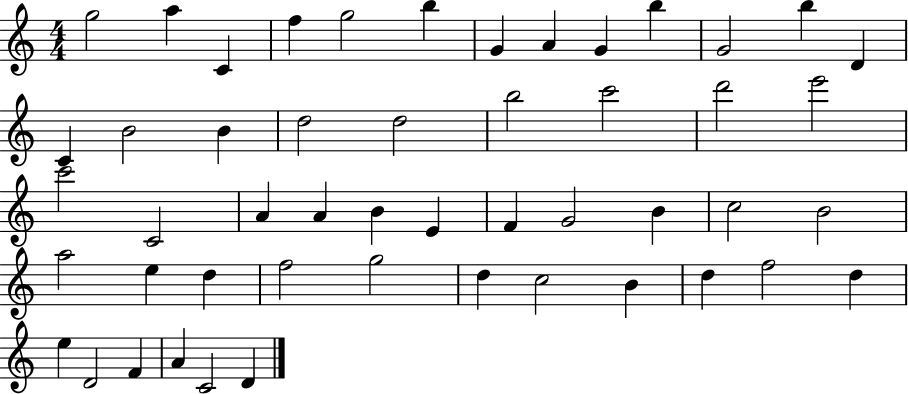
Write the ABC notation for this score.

X:1
T:
M:4/4
L:1/8
K:C
g4 a2 C2 | f2 g4 b2 | G2 A2 G2 b2 | G4 b2 D2 |
C2 B4 B2 | d4 d4 | b4 c'4 | d'4 e'4 |
c'4 C4 | A2 A2 B2 E2 | F2 G4 B2 | c4 B4 |
a4 e2 d2 | f4 g4 | d2 c4 B2 | d2 f4 d2 |
e2 D4 F2 | A2 C4 D2 |]